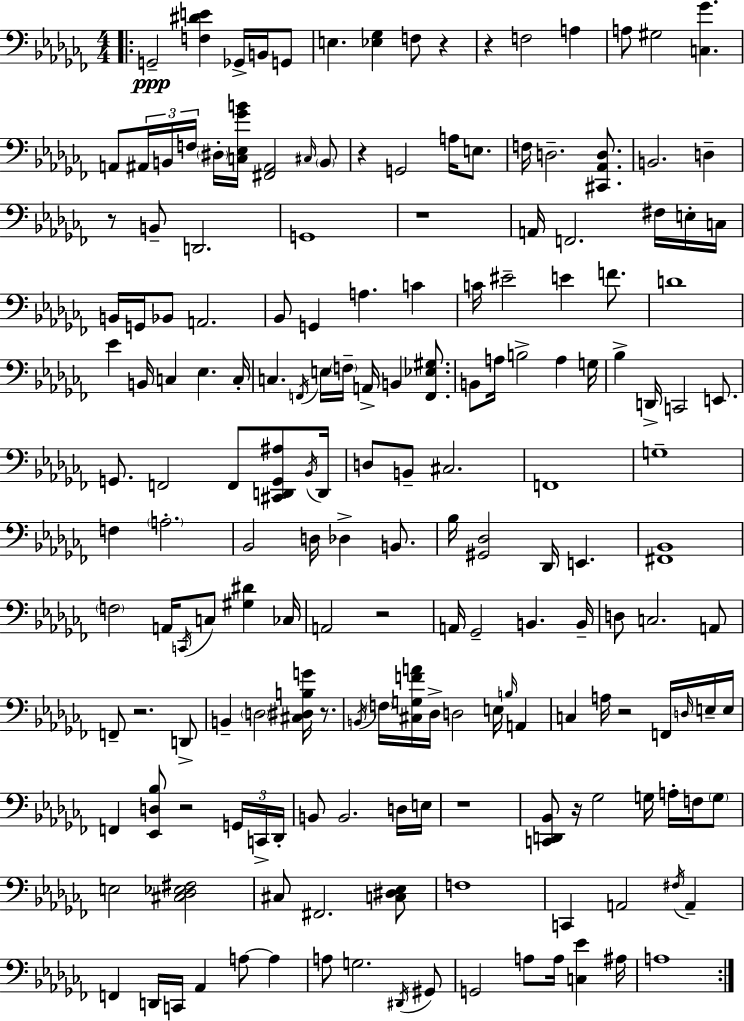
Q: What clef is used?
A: bass